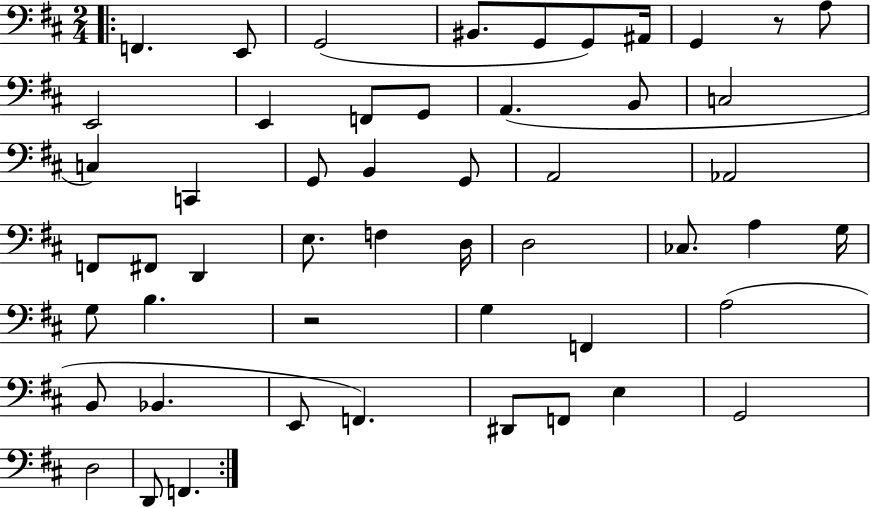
X:1
T:
M:2/4
L:1/8
K:D clef=bass
|: =F,,3 E,, | (G,,4 | ^B,,3/2 G,, G,,) ^A,,/2 | G,,2 z A, |
E,,4 | E,,2 =F,, G,, | (A,,3 B,, | =C,4 |
=C,2) =C,,2 | G,, B,,2 G,, | A,,4 | _A,,4 |
=F,, ^F,, D,,2 | E,3/2 =F,2 D,/2 | D,4 | _C,3/2 A,2 G,/2 |
G, B,3 | z4 | G,2 =F,,2 | (A,4 |
B,, _B,,3 | E,, =F,,3) | ^D,, =F,, E,2 | G,,4 |
D,4 | D,, =F,,3 :|